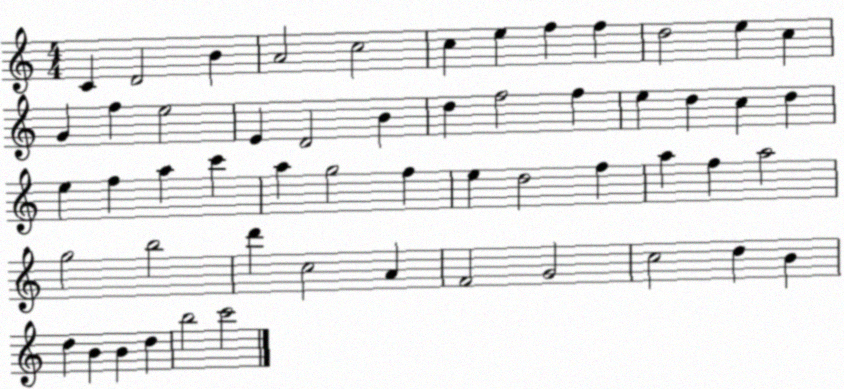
X:1
T:
M:4/4
L:1/8
K:C
C2 D4 B2 | A4 c4 | c2 e2 f2 f2 | d4 e2 c2 |
G2 f2 e4 | E2 D4 B2 | d2 f4 f2 | e2 d2 c2 d2 |
e2 f2 a2 c'2 | a2 g4 f2 | e2 d4 f2 | a2 f2 a4 |
g4 b4 | d'2 c4 A2 | F4 G4 | c4 d2 B2 |
d2 B2 B2 d2 | b4 c'4 |]